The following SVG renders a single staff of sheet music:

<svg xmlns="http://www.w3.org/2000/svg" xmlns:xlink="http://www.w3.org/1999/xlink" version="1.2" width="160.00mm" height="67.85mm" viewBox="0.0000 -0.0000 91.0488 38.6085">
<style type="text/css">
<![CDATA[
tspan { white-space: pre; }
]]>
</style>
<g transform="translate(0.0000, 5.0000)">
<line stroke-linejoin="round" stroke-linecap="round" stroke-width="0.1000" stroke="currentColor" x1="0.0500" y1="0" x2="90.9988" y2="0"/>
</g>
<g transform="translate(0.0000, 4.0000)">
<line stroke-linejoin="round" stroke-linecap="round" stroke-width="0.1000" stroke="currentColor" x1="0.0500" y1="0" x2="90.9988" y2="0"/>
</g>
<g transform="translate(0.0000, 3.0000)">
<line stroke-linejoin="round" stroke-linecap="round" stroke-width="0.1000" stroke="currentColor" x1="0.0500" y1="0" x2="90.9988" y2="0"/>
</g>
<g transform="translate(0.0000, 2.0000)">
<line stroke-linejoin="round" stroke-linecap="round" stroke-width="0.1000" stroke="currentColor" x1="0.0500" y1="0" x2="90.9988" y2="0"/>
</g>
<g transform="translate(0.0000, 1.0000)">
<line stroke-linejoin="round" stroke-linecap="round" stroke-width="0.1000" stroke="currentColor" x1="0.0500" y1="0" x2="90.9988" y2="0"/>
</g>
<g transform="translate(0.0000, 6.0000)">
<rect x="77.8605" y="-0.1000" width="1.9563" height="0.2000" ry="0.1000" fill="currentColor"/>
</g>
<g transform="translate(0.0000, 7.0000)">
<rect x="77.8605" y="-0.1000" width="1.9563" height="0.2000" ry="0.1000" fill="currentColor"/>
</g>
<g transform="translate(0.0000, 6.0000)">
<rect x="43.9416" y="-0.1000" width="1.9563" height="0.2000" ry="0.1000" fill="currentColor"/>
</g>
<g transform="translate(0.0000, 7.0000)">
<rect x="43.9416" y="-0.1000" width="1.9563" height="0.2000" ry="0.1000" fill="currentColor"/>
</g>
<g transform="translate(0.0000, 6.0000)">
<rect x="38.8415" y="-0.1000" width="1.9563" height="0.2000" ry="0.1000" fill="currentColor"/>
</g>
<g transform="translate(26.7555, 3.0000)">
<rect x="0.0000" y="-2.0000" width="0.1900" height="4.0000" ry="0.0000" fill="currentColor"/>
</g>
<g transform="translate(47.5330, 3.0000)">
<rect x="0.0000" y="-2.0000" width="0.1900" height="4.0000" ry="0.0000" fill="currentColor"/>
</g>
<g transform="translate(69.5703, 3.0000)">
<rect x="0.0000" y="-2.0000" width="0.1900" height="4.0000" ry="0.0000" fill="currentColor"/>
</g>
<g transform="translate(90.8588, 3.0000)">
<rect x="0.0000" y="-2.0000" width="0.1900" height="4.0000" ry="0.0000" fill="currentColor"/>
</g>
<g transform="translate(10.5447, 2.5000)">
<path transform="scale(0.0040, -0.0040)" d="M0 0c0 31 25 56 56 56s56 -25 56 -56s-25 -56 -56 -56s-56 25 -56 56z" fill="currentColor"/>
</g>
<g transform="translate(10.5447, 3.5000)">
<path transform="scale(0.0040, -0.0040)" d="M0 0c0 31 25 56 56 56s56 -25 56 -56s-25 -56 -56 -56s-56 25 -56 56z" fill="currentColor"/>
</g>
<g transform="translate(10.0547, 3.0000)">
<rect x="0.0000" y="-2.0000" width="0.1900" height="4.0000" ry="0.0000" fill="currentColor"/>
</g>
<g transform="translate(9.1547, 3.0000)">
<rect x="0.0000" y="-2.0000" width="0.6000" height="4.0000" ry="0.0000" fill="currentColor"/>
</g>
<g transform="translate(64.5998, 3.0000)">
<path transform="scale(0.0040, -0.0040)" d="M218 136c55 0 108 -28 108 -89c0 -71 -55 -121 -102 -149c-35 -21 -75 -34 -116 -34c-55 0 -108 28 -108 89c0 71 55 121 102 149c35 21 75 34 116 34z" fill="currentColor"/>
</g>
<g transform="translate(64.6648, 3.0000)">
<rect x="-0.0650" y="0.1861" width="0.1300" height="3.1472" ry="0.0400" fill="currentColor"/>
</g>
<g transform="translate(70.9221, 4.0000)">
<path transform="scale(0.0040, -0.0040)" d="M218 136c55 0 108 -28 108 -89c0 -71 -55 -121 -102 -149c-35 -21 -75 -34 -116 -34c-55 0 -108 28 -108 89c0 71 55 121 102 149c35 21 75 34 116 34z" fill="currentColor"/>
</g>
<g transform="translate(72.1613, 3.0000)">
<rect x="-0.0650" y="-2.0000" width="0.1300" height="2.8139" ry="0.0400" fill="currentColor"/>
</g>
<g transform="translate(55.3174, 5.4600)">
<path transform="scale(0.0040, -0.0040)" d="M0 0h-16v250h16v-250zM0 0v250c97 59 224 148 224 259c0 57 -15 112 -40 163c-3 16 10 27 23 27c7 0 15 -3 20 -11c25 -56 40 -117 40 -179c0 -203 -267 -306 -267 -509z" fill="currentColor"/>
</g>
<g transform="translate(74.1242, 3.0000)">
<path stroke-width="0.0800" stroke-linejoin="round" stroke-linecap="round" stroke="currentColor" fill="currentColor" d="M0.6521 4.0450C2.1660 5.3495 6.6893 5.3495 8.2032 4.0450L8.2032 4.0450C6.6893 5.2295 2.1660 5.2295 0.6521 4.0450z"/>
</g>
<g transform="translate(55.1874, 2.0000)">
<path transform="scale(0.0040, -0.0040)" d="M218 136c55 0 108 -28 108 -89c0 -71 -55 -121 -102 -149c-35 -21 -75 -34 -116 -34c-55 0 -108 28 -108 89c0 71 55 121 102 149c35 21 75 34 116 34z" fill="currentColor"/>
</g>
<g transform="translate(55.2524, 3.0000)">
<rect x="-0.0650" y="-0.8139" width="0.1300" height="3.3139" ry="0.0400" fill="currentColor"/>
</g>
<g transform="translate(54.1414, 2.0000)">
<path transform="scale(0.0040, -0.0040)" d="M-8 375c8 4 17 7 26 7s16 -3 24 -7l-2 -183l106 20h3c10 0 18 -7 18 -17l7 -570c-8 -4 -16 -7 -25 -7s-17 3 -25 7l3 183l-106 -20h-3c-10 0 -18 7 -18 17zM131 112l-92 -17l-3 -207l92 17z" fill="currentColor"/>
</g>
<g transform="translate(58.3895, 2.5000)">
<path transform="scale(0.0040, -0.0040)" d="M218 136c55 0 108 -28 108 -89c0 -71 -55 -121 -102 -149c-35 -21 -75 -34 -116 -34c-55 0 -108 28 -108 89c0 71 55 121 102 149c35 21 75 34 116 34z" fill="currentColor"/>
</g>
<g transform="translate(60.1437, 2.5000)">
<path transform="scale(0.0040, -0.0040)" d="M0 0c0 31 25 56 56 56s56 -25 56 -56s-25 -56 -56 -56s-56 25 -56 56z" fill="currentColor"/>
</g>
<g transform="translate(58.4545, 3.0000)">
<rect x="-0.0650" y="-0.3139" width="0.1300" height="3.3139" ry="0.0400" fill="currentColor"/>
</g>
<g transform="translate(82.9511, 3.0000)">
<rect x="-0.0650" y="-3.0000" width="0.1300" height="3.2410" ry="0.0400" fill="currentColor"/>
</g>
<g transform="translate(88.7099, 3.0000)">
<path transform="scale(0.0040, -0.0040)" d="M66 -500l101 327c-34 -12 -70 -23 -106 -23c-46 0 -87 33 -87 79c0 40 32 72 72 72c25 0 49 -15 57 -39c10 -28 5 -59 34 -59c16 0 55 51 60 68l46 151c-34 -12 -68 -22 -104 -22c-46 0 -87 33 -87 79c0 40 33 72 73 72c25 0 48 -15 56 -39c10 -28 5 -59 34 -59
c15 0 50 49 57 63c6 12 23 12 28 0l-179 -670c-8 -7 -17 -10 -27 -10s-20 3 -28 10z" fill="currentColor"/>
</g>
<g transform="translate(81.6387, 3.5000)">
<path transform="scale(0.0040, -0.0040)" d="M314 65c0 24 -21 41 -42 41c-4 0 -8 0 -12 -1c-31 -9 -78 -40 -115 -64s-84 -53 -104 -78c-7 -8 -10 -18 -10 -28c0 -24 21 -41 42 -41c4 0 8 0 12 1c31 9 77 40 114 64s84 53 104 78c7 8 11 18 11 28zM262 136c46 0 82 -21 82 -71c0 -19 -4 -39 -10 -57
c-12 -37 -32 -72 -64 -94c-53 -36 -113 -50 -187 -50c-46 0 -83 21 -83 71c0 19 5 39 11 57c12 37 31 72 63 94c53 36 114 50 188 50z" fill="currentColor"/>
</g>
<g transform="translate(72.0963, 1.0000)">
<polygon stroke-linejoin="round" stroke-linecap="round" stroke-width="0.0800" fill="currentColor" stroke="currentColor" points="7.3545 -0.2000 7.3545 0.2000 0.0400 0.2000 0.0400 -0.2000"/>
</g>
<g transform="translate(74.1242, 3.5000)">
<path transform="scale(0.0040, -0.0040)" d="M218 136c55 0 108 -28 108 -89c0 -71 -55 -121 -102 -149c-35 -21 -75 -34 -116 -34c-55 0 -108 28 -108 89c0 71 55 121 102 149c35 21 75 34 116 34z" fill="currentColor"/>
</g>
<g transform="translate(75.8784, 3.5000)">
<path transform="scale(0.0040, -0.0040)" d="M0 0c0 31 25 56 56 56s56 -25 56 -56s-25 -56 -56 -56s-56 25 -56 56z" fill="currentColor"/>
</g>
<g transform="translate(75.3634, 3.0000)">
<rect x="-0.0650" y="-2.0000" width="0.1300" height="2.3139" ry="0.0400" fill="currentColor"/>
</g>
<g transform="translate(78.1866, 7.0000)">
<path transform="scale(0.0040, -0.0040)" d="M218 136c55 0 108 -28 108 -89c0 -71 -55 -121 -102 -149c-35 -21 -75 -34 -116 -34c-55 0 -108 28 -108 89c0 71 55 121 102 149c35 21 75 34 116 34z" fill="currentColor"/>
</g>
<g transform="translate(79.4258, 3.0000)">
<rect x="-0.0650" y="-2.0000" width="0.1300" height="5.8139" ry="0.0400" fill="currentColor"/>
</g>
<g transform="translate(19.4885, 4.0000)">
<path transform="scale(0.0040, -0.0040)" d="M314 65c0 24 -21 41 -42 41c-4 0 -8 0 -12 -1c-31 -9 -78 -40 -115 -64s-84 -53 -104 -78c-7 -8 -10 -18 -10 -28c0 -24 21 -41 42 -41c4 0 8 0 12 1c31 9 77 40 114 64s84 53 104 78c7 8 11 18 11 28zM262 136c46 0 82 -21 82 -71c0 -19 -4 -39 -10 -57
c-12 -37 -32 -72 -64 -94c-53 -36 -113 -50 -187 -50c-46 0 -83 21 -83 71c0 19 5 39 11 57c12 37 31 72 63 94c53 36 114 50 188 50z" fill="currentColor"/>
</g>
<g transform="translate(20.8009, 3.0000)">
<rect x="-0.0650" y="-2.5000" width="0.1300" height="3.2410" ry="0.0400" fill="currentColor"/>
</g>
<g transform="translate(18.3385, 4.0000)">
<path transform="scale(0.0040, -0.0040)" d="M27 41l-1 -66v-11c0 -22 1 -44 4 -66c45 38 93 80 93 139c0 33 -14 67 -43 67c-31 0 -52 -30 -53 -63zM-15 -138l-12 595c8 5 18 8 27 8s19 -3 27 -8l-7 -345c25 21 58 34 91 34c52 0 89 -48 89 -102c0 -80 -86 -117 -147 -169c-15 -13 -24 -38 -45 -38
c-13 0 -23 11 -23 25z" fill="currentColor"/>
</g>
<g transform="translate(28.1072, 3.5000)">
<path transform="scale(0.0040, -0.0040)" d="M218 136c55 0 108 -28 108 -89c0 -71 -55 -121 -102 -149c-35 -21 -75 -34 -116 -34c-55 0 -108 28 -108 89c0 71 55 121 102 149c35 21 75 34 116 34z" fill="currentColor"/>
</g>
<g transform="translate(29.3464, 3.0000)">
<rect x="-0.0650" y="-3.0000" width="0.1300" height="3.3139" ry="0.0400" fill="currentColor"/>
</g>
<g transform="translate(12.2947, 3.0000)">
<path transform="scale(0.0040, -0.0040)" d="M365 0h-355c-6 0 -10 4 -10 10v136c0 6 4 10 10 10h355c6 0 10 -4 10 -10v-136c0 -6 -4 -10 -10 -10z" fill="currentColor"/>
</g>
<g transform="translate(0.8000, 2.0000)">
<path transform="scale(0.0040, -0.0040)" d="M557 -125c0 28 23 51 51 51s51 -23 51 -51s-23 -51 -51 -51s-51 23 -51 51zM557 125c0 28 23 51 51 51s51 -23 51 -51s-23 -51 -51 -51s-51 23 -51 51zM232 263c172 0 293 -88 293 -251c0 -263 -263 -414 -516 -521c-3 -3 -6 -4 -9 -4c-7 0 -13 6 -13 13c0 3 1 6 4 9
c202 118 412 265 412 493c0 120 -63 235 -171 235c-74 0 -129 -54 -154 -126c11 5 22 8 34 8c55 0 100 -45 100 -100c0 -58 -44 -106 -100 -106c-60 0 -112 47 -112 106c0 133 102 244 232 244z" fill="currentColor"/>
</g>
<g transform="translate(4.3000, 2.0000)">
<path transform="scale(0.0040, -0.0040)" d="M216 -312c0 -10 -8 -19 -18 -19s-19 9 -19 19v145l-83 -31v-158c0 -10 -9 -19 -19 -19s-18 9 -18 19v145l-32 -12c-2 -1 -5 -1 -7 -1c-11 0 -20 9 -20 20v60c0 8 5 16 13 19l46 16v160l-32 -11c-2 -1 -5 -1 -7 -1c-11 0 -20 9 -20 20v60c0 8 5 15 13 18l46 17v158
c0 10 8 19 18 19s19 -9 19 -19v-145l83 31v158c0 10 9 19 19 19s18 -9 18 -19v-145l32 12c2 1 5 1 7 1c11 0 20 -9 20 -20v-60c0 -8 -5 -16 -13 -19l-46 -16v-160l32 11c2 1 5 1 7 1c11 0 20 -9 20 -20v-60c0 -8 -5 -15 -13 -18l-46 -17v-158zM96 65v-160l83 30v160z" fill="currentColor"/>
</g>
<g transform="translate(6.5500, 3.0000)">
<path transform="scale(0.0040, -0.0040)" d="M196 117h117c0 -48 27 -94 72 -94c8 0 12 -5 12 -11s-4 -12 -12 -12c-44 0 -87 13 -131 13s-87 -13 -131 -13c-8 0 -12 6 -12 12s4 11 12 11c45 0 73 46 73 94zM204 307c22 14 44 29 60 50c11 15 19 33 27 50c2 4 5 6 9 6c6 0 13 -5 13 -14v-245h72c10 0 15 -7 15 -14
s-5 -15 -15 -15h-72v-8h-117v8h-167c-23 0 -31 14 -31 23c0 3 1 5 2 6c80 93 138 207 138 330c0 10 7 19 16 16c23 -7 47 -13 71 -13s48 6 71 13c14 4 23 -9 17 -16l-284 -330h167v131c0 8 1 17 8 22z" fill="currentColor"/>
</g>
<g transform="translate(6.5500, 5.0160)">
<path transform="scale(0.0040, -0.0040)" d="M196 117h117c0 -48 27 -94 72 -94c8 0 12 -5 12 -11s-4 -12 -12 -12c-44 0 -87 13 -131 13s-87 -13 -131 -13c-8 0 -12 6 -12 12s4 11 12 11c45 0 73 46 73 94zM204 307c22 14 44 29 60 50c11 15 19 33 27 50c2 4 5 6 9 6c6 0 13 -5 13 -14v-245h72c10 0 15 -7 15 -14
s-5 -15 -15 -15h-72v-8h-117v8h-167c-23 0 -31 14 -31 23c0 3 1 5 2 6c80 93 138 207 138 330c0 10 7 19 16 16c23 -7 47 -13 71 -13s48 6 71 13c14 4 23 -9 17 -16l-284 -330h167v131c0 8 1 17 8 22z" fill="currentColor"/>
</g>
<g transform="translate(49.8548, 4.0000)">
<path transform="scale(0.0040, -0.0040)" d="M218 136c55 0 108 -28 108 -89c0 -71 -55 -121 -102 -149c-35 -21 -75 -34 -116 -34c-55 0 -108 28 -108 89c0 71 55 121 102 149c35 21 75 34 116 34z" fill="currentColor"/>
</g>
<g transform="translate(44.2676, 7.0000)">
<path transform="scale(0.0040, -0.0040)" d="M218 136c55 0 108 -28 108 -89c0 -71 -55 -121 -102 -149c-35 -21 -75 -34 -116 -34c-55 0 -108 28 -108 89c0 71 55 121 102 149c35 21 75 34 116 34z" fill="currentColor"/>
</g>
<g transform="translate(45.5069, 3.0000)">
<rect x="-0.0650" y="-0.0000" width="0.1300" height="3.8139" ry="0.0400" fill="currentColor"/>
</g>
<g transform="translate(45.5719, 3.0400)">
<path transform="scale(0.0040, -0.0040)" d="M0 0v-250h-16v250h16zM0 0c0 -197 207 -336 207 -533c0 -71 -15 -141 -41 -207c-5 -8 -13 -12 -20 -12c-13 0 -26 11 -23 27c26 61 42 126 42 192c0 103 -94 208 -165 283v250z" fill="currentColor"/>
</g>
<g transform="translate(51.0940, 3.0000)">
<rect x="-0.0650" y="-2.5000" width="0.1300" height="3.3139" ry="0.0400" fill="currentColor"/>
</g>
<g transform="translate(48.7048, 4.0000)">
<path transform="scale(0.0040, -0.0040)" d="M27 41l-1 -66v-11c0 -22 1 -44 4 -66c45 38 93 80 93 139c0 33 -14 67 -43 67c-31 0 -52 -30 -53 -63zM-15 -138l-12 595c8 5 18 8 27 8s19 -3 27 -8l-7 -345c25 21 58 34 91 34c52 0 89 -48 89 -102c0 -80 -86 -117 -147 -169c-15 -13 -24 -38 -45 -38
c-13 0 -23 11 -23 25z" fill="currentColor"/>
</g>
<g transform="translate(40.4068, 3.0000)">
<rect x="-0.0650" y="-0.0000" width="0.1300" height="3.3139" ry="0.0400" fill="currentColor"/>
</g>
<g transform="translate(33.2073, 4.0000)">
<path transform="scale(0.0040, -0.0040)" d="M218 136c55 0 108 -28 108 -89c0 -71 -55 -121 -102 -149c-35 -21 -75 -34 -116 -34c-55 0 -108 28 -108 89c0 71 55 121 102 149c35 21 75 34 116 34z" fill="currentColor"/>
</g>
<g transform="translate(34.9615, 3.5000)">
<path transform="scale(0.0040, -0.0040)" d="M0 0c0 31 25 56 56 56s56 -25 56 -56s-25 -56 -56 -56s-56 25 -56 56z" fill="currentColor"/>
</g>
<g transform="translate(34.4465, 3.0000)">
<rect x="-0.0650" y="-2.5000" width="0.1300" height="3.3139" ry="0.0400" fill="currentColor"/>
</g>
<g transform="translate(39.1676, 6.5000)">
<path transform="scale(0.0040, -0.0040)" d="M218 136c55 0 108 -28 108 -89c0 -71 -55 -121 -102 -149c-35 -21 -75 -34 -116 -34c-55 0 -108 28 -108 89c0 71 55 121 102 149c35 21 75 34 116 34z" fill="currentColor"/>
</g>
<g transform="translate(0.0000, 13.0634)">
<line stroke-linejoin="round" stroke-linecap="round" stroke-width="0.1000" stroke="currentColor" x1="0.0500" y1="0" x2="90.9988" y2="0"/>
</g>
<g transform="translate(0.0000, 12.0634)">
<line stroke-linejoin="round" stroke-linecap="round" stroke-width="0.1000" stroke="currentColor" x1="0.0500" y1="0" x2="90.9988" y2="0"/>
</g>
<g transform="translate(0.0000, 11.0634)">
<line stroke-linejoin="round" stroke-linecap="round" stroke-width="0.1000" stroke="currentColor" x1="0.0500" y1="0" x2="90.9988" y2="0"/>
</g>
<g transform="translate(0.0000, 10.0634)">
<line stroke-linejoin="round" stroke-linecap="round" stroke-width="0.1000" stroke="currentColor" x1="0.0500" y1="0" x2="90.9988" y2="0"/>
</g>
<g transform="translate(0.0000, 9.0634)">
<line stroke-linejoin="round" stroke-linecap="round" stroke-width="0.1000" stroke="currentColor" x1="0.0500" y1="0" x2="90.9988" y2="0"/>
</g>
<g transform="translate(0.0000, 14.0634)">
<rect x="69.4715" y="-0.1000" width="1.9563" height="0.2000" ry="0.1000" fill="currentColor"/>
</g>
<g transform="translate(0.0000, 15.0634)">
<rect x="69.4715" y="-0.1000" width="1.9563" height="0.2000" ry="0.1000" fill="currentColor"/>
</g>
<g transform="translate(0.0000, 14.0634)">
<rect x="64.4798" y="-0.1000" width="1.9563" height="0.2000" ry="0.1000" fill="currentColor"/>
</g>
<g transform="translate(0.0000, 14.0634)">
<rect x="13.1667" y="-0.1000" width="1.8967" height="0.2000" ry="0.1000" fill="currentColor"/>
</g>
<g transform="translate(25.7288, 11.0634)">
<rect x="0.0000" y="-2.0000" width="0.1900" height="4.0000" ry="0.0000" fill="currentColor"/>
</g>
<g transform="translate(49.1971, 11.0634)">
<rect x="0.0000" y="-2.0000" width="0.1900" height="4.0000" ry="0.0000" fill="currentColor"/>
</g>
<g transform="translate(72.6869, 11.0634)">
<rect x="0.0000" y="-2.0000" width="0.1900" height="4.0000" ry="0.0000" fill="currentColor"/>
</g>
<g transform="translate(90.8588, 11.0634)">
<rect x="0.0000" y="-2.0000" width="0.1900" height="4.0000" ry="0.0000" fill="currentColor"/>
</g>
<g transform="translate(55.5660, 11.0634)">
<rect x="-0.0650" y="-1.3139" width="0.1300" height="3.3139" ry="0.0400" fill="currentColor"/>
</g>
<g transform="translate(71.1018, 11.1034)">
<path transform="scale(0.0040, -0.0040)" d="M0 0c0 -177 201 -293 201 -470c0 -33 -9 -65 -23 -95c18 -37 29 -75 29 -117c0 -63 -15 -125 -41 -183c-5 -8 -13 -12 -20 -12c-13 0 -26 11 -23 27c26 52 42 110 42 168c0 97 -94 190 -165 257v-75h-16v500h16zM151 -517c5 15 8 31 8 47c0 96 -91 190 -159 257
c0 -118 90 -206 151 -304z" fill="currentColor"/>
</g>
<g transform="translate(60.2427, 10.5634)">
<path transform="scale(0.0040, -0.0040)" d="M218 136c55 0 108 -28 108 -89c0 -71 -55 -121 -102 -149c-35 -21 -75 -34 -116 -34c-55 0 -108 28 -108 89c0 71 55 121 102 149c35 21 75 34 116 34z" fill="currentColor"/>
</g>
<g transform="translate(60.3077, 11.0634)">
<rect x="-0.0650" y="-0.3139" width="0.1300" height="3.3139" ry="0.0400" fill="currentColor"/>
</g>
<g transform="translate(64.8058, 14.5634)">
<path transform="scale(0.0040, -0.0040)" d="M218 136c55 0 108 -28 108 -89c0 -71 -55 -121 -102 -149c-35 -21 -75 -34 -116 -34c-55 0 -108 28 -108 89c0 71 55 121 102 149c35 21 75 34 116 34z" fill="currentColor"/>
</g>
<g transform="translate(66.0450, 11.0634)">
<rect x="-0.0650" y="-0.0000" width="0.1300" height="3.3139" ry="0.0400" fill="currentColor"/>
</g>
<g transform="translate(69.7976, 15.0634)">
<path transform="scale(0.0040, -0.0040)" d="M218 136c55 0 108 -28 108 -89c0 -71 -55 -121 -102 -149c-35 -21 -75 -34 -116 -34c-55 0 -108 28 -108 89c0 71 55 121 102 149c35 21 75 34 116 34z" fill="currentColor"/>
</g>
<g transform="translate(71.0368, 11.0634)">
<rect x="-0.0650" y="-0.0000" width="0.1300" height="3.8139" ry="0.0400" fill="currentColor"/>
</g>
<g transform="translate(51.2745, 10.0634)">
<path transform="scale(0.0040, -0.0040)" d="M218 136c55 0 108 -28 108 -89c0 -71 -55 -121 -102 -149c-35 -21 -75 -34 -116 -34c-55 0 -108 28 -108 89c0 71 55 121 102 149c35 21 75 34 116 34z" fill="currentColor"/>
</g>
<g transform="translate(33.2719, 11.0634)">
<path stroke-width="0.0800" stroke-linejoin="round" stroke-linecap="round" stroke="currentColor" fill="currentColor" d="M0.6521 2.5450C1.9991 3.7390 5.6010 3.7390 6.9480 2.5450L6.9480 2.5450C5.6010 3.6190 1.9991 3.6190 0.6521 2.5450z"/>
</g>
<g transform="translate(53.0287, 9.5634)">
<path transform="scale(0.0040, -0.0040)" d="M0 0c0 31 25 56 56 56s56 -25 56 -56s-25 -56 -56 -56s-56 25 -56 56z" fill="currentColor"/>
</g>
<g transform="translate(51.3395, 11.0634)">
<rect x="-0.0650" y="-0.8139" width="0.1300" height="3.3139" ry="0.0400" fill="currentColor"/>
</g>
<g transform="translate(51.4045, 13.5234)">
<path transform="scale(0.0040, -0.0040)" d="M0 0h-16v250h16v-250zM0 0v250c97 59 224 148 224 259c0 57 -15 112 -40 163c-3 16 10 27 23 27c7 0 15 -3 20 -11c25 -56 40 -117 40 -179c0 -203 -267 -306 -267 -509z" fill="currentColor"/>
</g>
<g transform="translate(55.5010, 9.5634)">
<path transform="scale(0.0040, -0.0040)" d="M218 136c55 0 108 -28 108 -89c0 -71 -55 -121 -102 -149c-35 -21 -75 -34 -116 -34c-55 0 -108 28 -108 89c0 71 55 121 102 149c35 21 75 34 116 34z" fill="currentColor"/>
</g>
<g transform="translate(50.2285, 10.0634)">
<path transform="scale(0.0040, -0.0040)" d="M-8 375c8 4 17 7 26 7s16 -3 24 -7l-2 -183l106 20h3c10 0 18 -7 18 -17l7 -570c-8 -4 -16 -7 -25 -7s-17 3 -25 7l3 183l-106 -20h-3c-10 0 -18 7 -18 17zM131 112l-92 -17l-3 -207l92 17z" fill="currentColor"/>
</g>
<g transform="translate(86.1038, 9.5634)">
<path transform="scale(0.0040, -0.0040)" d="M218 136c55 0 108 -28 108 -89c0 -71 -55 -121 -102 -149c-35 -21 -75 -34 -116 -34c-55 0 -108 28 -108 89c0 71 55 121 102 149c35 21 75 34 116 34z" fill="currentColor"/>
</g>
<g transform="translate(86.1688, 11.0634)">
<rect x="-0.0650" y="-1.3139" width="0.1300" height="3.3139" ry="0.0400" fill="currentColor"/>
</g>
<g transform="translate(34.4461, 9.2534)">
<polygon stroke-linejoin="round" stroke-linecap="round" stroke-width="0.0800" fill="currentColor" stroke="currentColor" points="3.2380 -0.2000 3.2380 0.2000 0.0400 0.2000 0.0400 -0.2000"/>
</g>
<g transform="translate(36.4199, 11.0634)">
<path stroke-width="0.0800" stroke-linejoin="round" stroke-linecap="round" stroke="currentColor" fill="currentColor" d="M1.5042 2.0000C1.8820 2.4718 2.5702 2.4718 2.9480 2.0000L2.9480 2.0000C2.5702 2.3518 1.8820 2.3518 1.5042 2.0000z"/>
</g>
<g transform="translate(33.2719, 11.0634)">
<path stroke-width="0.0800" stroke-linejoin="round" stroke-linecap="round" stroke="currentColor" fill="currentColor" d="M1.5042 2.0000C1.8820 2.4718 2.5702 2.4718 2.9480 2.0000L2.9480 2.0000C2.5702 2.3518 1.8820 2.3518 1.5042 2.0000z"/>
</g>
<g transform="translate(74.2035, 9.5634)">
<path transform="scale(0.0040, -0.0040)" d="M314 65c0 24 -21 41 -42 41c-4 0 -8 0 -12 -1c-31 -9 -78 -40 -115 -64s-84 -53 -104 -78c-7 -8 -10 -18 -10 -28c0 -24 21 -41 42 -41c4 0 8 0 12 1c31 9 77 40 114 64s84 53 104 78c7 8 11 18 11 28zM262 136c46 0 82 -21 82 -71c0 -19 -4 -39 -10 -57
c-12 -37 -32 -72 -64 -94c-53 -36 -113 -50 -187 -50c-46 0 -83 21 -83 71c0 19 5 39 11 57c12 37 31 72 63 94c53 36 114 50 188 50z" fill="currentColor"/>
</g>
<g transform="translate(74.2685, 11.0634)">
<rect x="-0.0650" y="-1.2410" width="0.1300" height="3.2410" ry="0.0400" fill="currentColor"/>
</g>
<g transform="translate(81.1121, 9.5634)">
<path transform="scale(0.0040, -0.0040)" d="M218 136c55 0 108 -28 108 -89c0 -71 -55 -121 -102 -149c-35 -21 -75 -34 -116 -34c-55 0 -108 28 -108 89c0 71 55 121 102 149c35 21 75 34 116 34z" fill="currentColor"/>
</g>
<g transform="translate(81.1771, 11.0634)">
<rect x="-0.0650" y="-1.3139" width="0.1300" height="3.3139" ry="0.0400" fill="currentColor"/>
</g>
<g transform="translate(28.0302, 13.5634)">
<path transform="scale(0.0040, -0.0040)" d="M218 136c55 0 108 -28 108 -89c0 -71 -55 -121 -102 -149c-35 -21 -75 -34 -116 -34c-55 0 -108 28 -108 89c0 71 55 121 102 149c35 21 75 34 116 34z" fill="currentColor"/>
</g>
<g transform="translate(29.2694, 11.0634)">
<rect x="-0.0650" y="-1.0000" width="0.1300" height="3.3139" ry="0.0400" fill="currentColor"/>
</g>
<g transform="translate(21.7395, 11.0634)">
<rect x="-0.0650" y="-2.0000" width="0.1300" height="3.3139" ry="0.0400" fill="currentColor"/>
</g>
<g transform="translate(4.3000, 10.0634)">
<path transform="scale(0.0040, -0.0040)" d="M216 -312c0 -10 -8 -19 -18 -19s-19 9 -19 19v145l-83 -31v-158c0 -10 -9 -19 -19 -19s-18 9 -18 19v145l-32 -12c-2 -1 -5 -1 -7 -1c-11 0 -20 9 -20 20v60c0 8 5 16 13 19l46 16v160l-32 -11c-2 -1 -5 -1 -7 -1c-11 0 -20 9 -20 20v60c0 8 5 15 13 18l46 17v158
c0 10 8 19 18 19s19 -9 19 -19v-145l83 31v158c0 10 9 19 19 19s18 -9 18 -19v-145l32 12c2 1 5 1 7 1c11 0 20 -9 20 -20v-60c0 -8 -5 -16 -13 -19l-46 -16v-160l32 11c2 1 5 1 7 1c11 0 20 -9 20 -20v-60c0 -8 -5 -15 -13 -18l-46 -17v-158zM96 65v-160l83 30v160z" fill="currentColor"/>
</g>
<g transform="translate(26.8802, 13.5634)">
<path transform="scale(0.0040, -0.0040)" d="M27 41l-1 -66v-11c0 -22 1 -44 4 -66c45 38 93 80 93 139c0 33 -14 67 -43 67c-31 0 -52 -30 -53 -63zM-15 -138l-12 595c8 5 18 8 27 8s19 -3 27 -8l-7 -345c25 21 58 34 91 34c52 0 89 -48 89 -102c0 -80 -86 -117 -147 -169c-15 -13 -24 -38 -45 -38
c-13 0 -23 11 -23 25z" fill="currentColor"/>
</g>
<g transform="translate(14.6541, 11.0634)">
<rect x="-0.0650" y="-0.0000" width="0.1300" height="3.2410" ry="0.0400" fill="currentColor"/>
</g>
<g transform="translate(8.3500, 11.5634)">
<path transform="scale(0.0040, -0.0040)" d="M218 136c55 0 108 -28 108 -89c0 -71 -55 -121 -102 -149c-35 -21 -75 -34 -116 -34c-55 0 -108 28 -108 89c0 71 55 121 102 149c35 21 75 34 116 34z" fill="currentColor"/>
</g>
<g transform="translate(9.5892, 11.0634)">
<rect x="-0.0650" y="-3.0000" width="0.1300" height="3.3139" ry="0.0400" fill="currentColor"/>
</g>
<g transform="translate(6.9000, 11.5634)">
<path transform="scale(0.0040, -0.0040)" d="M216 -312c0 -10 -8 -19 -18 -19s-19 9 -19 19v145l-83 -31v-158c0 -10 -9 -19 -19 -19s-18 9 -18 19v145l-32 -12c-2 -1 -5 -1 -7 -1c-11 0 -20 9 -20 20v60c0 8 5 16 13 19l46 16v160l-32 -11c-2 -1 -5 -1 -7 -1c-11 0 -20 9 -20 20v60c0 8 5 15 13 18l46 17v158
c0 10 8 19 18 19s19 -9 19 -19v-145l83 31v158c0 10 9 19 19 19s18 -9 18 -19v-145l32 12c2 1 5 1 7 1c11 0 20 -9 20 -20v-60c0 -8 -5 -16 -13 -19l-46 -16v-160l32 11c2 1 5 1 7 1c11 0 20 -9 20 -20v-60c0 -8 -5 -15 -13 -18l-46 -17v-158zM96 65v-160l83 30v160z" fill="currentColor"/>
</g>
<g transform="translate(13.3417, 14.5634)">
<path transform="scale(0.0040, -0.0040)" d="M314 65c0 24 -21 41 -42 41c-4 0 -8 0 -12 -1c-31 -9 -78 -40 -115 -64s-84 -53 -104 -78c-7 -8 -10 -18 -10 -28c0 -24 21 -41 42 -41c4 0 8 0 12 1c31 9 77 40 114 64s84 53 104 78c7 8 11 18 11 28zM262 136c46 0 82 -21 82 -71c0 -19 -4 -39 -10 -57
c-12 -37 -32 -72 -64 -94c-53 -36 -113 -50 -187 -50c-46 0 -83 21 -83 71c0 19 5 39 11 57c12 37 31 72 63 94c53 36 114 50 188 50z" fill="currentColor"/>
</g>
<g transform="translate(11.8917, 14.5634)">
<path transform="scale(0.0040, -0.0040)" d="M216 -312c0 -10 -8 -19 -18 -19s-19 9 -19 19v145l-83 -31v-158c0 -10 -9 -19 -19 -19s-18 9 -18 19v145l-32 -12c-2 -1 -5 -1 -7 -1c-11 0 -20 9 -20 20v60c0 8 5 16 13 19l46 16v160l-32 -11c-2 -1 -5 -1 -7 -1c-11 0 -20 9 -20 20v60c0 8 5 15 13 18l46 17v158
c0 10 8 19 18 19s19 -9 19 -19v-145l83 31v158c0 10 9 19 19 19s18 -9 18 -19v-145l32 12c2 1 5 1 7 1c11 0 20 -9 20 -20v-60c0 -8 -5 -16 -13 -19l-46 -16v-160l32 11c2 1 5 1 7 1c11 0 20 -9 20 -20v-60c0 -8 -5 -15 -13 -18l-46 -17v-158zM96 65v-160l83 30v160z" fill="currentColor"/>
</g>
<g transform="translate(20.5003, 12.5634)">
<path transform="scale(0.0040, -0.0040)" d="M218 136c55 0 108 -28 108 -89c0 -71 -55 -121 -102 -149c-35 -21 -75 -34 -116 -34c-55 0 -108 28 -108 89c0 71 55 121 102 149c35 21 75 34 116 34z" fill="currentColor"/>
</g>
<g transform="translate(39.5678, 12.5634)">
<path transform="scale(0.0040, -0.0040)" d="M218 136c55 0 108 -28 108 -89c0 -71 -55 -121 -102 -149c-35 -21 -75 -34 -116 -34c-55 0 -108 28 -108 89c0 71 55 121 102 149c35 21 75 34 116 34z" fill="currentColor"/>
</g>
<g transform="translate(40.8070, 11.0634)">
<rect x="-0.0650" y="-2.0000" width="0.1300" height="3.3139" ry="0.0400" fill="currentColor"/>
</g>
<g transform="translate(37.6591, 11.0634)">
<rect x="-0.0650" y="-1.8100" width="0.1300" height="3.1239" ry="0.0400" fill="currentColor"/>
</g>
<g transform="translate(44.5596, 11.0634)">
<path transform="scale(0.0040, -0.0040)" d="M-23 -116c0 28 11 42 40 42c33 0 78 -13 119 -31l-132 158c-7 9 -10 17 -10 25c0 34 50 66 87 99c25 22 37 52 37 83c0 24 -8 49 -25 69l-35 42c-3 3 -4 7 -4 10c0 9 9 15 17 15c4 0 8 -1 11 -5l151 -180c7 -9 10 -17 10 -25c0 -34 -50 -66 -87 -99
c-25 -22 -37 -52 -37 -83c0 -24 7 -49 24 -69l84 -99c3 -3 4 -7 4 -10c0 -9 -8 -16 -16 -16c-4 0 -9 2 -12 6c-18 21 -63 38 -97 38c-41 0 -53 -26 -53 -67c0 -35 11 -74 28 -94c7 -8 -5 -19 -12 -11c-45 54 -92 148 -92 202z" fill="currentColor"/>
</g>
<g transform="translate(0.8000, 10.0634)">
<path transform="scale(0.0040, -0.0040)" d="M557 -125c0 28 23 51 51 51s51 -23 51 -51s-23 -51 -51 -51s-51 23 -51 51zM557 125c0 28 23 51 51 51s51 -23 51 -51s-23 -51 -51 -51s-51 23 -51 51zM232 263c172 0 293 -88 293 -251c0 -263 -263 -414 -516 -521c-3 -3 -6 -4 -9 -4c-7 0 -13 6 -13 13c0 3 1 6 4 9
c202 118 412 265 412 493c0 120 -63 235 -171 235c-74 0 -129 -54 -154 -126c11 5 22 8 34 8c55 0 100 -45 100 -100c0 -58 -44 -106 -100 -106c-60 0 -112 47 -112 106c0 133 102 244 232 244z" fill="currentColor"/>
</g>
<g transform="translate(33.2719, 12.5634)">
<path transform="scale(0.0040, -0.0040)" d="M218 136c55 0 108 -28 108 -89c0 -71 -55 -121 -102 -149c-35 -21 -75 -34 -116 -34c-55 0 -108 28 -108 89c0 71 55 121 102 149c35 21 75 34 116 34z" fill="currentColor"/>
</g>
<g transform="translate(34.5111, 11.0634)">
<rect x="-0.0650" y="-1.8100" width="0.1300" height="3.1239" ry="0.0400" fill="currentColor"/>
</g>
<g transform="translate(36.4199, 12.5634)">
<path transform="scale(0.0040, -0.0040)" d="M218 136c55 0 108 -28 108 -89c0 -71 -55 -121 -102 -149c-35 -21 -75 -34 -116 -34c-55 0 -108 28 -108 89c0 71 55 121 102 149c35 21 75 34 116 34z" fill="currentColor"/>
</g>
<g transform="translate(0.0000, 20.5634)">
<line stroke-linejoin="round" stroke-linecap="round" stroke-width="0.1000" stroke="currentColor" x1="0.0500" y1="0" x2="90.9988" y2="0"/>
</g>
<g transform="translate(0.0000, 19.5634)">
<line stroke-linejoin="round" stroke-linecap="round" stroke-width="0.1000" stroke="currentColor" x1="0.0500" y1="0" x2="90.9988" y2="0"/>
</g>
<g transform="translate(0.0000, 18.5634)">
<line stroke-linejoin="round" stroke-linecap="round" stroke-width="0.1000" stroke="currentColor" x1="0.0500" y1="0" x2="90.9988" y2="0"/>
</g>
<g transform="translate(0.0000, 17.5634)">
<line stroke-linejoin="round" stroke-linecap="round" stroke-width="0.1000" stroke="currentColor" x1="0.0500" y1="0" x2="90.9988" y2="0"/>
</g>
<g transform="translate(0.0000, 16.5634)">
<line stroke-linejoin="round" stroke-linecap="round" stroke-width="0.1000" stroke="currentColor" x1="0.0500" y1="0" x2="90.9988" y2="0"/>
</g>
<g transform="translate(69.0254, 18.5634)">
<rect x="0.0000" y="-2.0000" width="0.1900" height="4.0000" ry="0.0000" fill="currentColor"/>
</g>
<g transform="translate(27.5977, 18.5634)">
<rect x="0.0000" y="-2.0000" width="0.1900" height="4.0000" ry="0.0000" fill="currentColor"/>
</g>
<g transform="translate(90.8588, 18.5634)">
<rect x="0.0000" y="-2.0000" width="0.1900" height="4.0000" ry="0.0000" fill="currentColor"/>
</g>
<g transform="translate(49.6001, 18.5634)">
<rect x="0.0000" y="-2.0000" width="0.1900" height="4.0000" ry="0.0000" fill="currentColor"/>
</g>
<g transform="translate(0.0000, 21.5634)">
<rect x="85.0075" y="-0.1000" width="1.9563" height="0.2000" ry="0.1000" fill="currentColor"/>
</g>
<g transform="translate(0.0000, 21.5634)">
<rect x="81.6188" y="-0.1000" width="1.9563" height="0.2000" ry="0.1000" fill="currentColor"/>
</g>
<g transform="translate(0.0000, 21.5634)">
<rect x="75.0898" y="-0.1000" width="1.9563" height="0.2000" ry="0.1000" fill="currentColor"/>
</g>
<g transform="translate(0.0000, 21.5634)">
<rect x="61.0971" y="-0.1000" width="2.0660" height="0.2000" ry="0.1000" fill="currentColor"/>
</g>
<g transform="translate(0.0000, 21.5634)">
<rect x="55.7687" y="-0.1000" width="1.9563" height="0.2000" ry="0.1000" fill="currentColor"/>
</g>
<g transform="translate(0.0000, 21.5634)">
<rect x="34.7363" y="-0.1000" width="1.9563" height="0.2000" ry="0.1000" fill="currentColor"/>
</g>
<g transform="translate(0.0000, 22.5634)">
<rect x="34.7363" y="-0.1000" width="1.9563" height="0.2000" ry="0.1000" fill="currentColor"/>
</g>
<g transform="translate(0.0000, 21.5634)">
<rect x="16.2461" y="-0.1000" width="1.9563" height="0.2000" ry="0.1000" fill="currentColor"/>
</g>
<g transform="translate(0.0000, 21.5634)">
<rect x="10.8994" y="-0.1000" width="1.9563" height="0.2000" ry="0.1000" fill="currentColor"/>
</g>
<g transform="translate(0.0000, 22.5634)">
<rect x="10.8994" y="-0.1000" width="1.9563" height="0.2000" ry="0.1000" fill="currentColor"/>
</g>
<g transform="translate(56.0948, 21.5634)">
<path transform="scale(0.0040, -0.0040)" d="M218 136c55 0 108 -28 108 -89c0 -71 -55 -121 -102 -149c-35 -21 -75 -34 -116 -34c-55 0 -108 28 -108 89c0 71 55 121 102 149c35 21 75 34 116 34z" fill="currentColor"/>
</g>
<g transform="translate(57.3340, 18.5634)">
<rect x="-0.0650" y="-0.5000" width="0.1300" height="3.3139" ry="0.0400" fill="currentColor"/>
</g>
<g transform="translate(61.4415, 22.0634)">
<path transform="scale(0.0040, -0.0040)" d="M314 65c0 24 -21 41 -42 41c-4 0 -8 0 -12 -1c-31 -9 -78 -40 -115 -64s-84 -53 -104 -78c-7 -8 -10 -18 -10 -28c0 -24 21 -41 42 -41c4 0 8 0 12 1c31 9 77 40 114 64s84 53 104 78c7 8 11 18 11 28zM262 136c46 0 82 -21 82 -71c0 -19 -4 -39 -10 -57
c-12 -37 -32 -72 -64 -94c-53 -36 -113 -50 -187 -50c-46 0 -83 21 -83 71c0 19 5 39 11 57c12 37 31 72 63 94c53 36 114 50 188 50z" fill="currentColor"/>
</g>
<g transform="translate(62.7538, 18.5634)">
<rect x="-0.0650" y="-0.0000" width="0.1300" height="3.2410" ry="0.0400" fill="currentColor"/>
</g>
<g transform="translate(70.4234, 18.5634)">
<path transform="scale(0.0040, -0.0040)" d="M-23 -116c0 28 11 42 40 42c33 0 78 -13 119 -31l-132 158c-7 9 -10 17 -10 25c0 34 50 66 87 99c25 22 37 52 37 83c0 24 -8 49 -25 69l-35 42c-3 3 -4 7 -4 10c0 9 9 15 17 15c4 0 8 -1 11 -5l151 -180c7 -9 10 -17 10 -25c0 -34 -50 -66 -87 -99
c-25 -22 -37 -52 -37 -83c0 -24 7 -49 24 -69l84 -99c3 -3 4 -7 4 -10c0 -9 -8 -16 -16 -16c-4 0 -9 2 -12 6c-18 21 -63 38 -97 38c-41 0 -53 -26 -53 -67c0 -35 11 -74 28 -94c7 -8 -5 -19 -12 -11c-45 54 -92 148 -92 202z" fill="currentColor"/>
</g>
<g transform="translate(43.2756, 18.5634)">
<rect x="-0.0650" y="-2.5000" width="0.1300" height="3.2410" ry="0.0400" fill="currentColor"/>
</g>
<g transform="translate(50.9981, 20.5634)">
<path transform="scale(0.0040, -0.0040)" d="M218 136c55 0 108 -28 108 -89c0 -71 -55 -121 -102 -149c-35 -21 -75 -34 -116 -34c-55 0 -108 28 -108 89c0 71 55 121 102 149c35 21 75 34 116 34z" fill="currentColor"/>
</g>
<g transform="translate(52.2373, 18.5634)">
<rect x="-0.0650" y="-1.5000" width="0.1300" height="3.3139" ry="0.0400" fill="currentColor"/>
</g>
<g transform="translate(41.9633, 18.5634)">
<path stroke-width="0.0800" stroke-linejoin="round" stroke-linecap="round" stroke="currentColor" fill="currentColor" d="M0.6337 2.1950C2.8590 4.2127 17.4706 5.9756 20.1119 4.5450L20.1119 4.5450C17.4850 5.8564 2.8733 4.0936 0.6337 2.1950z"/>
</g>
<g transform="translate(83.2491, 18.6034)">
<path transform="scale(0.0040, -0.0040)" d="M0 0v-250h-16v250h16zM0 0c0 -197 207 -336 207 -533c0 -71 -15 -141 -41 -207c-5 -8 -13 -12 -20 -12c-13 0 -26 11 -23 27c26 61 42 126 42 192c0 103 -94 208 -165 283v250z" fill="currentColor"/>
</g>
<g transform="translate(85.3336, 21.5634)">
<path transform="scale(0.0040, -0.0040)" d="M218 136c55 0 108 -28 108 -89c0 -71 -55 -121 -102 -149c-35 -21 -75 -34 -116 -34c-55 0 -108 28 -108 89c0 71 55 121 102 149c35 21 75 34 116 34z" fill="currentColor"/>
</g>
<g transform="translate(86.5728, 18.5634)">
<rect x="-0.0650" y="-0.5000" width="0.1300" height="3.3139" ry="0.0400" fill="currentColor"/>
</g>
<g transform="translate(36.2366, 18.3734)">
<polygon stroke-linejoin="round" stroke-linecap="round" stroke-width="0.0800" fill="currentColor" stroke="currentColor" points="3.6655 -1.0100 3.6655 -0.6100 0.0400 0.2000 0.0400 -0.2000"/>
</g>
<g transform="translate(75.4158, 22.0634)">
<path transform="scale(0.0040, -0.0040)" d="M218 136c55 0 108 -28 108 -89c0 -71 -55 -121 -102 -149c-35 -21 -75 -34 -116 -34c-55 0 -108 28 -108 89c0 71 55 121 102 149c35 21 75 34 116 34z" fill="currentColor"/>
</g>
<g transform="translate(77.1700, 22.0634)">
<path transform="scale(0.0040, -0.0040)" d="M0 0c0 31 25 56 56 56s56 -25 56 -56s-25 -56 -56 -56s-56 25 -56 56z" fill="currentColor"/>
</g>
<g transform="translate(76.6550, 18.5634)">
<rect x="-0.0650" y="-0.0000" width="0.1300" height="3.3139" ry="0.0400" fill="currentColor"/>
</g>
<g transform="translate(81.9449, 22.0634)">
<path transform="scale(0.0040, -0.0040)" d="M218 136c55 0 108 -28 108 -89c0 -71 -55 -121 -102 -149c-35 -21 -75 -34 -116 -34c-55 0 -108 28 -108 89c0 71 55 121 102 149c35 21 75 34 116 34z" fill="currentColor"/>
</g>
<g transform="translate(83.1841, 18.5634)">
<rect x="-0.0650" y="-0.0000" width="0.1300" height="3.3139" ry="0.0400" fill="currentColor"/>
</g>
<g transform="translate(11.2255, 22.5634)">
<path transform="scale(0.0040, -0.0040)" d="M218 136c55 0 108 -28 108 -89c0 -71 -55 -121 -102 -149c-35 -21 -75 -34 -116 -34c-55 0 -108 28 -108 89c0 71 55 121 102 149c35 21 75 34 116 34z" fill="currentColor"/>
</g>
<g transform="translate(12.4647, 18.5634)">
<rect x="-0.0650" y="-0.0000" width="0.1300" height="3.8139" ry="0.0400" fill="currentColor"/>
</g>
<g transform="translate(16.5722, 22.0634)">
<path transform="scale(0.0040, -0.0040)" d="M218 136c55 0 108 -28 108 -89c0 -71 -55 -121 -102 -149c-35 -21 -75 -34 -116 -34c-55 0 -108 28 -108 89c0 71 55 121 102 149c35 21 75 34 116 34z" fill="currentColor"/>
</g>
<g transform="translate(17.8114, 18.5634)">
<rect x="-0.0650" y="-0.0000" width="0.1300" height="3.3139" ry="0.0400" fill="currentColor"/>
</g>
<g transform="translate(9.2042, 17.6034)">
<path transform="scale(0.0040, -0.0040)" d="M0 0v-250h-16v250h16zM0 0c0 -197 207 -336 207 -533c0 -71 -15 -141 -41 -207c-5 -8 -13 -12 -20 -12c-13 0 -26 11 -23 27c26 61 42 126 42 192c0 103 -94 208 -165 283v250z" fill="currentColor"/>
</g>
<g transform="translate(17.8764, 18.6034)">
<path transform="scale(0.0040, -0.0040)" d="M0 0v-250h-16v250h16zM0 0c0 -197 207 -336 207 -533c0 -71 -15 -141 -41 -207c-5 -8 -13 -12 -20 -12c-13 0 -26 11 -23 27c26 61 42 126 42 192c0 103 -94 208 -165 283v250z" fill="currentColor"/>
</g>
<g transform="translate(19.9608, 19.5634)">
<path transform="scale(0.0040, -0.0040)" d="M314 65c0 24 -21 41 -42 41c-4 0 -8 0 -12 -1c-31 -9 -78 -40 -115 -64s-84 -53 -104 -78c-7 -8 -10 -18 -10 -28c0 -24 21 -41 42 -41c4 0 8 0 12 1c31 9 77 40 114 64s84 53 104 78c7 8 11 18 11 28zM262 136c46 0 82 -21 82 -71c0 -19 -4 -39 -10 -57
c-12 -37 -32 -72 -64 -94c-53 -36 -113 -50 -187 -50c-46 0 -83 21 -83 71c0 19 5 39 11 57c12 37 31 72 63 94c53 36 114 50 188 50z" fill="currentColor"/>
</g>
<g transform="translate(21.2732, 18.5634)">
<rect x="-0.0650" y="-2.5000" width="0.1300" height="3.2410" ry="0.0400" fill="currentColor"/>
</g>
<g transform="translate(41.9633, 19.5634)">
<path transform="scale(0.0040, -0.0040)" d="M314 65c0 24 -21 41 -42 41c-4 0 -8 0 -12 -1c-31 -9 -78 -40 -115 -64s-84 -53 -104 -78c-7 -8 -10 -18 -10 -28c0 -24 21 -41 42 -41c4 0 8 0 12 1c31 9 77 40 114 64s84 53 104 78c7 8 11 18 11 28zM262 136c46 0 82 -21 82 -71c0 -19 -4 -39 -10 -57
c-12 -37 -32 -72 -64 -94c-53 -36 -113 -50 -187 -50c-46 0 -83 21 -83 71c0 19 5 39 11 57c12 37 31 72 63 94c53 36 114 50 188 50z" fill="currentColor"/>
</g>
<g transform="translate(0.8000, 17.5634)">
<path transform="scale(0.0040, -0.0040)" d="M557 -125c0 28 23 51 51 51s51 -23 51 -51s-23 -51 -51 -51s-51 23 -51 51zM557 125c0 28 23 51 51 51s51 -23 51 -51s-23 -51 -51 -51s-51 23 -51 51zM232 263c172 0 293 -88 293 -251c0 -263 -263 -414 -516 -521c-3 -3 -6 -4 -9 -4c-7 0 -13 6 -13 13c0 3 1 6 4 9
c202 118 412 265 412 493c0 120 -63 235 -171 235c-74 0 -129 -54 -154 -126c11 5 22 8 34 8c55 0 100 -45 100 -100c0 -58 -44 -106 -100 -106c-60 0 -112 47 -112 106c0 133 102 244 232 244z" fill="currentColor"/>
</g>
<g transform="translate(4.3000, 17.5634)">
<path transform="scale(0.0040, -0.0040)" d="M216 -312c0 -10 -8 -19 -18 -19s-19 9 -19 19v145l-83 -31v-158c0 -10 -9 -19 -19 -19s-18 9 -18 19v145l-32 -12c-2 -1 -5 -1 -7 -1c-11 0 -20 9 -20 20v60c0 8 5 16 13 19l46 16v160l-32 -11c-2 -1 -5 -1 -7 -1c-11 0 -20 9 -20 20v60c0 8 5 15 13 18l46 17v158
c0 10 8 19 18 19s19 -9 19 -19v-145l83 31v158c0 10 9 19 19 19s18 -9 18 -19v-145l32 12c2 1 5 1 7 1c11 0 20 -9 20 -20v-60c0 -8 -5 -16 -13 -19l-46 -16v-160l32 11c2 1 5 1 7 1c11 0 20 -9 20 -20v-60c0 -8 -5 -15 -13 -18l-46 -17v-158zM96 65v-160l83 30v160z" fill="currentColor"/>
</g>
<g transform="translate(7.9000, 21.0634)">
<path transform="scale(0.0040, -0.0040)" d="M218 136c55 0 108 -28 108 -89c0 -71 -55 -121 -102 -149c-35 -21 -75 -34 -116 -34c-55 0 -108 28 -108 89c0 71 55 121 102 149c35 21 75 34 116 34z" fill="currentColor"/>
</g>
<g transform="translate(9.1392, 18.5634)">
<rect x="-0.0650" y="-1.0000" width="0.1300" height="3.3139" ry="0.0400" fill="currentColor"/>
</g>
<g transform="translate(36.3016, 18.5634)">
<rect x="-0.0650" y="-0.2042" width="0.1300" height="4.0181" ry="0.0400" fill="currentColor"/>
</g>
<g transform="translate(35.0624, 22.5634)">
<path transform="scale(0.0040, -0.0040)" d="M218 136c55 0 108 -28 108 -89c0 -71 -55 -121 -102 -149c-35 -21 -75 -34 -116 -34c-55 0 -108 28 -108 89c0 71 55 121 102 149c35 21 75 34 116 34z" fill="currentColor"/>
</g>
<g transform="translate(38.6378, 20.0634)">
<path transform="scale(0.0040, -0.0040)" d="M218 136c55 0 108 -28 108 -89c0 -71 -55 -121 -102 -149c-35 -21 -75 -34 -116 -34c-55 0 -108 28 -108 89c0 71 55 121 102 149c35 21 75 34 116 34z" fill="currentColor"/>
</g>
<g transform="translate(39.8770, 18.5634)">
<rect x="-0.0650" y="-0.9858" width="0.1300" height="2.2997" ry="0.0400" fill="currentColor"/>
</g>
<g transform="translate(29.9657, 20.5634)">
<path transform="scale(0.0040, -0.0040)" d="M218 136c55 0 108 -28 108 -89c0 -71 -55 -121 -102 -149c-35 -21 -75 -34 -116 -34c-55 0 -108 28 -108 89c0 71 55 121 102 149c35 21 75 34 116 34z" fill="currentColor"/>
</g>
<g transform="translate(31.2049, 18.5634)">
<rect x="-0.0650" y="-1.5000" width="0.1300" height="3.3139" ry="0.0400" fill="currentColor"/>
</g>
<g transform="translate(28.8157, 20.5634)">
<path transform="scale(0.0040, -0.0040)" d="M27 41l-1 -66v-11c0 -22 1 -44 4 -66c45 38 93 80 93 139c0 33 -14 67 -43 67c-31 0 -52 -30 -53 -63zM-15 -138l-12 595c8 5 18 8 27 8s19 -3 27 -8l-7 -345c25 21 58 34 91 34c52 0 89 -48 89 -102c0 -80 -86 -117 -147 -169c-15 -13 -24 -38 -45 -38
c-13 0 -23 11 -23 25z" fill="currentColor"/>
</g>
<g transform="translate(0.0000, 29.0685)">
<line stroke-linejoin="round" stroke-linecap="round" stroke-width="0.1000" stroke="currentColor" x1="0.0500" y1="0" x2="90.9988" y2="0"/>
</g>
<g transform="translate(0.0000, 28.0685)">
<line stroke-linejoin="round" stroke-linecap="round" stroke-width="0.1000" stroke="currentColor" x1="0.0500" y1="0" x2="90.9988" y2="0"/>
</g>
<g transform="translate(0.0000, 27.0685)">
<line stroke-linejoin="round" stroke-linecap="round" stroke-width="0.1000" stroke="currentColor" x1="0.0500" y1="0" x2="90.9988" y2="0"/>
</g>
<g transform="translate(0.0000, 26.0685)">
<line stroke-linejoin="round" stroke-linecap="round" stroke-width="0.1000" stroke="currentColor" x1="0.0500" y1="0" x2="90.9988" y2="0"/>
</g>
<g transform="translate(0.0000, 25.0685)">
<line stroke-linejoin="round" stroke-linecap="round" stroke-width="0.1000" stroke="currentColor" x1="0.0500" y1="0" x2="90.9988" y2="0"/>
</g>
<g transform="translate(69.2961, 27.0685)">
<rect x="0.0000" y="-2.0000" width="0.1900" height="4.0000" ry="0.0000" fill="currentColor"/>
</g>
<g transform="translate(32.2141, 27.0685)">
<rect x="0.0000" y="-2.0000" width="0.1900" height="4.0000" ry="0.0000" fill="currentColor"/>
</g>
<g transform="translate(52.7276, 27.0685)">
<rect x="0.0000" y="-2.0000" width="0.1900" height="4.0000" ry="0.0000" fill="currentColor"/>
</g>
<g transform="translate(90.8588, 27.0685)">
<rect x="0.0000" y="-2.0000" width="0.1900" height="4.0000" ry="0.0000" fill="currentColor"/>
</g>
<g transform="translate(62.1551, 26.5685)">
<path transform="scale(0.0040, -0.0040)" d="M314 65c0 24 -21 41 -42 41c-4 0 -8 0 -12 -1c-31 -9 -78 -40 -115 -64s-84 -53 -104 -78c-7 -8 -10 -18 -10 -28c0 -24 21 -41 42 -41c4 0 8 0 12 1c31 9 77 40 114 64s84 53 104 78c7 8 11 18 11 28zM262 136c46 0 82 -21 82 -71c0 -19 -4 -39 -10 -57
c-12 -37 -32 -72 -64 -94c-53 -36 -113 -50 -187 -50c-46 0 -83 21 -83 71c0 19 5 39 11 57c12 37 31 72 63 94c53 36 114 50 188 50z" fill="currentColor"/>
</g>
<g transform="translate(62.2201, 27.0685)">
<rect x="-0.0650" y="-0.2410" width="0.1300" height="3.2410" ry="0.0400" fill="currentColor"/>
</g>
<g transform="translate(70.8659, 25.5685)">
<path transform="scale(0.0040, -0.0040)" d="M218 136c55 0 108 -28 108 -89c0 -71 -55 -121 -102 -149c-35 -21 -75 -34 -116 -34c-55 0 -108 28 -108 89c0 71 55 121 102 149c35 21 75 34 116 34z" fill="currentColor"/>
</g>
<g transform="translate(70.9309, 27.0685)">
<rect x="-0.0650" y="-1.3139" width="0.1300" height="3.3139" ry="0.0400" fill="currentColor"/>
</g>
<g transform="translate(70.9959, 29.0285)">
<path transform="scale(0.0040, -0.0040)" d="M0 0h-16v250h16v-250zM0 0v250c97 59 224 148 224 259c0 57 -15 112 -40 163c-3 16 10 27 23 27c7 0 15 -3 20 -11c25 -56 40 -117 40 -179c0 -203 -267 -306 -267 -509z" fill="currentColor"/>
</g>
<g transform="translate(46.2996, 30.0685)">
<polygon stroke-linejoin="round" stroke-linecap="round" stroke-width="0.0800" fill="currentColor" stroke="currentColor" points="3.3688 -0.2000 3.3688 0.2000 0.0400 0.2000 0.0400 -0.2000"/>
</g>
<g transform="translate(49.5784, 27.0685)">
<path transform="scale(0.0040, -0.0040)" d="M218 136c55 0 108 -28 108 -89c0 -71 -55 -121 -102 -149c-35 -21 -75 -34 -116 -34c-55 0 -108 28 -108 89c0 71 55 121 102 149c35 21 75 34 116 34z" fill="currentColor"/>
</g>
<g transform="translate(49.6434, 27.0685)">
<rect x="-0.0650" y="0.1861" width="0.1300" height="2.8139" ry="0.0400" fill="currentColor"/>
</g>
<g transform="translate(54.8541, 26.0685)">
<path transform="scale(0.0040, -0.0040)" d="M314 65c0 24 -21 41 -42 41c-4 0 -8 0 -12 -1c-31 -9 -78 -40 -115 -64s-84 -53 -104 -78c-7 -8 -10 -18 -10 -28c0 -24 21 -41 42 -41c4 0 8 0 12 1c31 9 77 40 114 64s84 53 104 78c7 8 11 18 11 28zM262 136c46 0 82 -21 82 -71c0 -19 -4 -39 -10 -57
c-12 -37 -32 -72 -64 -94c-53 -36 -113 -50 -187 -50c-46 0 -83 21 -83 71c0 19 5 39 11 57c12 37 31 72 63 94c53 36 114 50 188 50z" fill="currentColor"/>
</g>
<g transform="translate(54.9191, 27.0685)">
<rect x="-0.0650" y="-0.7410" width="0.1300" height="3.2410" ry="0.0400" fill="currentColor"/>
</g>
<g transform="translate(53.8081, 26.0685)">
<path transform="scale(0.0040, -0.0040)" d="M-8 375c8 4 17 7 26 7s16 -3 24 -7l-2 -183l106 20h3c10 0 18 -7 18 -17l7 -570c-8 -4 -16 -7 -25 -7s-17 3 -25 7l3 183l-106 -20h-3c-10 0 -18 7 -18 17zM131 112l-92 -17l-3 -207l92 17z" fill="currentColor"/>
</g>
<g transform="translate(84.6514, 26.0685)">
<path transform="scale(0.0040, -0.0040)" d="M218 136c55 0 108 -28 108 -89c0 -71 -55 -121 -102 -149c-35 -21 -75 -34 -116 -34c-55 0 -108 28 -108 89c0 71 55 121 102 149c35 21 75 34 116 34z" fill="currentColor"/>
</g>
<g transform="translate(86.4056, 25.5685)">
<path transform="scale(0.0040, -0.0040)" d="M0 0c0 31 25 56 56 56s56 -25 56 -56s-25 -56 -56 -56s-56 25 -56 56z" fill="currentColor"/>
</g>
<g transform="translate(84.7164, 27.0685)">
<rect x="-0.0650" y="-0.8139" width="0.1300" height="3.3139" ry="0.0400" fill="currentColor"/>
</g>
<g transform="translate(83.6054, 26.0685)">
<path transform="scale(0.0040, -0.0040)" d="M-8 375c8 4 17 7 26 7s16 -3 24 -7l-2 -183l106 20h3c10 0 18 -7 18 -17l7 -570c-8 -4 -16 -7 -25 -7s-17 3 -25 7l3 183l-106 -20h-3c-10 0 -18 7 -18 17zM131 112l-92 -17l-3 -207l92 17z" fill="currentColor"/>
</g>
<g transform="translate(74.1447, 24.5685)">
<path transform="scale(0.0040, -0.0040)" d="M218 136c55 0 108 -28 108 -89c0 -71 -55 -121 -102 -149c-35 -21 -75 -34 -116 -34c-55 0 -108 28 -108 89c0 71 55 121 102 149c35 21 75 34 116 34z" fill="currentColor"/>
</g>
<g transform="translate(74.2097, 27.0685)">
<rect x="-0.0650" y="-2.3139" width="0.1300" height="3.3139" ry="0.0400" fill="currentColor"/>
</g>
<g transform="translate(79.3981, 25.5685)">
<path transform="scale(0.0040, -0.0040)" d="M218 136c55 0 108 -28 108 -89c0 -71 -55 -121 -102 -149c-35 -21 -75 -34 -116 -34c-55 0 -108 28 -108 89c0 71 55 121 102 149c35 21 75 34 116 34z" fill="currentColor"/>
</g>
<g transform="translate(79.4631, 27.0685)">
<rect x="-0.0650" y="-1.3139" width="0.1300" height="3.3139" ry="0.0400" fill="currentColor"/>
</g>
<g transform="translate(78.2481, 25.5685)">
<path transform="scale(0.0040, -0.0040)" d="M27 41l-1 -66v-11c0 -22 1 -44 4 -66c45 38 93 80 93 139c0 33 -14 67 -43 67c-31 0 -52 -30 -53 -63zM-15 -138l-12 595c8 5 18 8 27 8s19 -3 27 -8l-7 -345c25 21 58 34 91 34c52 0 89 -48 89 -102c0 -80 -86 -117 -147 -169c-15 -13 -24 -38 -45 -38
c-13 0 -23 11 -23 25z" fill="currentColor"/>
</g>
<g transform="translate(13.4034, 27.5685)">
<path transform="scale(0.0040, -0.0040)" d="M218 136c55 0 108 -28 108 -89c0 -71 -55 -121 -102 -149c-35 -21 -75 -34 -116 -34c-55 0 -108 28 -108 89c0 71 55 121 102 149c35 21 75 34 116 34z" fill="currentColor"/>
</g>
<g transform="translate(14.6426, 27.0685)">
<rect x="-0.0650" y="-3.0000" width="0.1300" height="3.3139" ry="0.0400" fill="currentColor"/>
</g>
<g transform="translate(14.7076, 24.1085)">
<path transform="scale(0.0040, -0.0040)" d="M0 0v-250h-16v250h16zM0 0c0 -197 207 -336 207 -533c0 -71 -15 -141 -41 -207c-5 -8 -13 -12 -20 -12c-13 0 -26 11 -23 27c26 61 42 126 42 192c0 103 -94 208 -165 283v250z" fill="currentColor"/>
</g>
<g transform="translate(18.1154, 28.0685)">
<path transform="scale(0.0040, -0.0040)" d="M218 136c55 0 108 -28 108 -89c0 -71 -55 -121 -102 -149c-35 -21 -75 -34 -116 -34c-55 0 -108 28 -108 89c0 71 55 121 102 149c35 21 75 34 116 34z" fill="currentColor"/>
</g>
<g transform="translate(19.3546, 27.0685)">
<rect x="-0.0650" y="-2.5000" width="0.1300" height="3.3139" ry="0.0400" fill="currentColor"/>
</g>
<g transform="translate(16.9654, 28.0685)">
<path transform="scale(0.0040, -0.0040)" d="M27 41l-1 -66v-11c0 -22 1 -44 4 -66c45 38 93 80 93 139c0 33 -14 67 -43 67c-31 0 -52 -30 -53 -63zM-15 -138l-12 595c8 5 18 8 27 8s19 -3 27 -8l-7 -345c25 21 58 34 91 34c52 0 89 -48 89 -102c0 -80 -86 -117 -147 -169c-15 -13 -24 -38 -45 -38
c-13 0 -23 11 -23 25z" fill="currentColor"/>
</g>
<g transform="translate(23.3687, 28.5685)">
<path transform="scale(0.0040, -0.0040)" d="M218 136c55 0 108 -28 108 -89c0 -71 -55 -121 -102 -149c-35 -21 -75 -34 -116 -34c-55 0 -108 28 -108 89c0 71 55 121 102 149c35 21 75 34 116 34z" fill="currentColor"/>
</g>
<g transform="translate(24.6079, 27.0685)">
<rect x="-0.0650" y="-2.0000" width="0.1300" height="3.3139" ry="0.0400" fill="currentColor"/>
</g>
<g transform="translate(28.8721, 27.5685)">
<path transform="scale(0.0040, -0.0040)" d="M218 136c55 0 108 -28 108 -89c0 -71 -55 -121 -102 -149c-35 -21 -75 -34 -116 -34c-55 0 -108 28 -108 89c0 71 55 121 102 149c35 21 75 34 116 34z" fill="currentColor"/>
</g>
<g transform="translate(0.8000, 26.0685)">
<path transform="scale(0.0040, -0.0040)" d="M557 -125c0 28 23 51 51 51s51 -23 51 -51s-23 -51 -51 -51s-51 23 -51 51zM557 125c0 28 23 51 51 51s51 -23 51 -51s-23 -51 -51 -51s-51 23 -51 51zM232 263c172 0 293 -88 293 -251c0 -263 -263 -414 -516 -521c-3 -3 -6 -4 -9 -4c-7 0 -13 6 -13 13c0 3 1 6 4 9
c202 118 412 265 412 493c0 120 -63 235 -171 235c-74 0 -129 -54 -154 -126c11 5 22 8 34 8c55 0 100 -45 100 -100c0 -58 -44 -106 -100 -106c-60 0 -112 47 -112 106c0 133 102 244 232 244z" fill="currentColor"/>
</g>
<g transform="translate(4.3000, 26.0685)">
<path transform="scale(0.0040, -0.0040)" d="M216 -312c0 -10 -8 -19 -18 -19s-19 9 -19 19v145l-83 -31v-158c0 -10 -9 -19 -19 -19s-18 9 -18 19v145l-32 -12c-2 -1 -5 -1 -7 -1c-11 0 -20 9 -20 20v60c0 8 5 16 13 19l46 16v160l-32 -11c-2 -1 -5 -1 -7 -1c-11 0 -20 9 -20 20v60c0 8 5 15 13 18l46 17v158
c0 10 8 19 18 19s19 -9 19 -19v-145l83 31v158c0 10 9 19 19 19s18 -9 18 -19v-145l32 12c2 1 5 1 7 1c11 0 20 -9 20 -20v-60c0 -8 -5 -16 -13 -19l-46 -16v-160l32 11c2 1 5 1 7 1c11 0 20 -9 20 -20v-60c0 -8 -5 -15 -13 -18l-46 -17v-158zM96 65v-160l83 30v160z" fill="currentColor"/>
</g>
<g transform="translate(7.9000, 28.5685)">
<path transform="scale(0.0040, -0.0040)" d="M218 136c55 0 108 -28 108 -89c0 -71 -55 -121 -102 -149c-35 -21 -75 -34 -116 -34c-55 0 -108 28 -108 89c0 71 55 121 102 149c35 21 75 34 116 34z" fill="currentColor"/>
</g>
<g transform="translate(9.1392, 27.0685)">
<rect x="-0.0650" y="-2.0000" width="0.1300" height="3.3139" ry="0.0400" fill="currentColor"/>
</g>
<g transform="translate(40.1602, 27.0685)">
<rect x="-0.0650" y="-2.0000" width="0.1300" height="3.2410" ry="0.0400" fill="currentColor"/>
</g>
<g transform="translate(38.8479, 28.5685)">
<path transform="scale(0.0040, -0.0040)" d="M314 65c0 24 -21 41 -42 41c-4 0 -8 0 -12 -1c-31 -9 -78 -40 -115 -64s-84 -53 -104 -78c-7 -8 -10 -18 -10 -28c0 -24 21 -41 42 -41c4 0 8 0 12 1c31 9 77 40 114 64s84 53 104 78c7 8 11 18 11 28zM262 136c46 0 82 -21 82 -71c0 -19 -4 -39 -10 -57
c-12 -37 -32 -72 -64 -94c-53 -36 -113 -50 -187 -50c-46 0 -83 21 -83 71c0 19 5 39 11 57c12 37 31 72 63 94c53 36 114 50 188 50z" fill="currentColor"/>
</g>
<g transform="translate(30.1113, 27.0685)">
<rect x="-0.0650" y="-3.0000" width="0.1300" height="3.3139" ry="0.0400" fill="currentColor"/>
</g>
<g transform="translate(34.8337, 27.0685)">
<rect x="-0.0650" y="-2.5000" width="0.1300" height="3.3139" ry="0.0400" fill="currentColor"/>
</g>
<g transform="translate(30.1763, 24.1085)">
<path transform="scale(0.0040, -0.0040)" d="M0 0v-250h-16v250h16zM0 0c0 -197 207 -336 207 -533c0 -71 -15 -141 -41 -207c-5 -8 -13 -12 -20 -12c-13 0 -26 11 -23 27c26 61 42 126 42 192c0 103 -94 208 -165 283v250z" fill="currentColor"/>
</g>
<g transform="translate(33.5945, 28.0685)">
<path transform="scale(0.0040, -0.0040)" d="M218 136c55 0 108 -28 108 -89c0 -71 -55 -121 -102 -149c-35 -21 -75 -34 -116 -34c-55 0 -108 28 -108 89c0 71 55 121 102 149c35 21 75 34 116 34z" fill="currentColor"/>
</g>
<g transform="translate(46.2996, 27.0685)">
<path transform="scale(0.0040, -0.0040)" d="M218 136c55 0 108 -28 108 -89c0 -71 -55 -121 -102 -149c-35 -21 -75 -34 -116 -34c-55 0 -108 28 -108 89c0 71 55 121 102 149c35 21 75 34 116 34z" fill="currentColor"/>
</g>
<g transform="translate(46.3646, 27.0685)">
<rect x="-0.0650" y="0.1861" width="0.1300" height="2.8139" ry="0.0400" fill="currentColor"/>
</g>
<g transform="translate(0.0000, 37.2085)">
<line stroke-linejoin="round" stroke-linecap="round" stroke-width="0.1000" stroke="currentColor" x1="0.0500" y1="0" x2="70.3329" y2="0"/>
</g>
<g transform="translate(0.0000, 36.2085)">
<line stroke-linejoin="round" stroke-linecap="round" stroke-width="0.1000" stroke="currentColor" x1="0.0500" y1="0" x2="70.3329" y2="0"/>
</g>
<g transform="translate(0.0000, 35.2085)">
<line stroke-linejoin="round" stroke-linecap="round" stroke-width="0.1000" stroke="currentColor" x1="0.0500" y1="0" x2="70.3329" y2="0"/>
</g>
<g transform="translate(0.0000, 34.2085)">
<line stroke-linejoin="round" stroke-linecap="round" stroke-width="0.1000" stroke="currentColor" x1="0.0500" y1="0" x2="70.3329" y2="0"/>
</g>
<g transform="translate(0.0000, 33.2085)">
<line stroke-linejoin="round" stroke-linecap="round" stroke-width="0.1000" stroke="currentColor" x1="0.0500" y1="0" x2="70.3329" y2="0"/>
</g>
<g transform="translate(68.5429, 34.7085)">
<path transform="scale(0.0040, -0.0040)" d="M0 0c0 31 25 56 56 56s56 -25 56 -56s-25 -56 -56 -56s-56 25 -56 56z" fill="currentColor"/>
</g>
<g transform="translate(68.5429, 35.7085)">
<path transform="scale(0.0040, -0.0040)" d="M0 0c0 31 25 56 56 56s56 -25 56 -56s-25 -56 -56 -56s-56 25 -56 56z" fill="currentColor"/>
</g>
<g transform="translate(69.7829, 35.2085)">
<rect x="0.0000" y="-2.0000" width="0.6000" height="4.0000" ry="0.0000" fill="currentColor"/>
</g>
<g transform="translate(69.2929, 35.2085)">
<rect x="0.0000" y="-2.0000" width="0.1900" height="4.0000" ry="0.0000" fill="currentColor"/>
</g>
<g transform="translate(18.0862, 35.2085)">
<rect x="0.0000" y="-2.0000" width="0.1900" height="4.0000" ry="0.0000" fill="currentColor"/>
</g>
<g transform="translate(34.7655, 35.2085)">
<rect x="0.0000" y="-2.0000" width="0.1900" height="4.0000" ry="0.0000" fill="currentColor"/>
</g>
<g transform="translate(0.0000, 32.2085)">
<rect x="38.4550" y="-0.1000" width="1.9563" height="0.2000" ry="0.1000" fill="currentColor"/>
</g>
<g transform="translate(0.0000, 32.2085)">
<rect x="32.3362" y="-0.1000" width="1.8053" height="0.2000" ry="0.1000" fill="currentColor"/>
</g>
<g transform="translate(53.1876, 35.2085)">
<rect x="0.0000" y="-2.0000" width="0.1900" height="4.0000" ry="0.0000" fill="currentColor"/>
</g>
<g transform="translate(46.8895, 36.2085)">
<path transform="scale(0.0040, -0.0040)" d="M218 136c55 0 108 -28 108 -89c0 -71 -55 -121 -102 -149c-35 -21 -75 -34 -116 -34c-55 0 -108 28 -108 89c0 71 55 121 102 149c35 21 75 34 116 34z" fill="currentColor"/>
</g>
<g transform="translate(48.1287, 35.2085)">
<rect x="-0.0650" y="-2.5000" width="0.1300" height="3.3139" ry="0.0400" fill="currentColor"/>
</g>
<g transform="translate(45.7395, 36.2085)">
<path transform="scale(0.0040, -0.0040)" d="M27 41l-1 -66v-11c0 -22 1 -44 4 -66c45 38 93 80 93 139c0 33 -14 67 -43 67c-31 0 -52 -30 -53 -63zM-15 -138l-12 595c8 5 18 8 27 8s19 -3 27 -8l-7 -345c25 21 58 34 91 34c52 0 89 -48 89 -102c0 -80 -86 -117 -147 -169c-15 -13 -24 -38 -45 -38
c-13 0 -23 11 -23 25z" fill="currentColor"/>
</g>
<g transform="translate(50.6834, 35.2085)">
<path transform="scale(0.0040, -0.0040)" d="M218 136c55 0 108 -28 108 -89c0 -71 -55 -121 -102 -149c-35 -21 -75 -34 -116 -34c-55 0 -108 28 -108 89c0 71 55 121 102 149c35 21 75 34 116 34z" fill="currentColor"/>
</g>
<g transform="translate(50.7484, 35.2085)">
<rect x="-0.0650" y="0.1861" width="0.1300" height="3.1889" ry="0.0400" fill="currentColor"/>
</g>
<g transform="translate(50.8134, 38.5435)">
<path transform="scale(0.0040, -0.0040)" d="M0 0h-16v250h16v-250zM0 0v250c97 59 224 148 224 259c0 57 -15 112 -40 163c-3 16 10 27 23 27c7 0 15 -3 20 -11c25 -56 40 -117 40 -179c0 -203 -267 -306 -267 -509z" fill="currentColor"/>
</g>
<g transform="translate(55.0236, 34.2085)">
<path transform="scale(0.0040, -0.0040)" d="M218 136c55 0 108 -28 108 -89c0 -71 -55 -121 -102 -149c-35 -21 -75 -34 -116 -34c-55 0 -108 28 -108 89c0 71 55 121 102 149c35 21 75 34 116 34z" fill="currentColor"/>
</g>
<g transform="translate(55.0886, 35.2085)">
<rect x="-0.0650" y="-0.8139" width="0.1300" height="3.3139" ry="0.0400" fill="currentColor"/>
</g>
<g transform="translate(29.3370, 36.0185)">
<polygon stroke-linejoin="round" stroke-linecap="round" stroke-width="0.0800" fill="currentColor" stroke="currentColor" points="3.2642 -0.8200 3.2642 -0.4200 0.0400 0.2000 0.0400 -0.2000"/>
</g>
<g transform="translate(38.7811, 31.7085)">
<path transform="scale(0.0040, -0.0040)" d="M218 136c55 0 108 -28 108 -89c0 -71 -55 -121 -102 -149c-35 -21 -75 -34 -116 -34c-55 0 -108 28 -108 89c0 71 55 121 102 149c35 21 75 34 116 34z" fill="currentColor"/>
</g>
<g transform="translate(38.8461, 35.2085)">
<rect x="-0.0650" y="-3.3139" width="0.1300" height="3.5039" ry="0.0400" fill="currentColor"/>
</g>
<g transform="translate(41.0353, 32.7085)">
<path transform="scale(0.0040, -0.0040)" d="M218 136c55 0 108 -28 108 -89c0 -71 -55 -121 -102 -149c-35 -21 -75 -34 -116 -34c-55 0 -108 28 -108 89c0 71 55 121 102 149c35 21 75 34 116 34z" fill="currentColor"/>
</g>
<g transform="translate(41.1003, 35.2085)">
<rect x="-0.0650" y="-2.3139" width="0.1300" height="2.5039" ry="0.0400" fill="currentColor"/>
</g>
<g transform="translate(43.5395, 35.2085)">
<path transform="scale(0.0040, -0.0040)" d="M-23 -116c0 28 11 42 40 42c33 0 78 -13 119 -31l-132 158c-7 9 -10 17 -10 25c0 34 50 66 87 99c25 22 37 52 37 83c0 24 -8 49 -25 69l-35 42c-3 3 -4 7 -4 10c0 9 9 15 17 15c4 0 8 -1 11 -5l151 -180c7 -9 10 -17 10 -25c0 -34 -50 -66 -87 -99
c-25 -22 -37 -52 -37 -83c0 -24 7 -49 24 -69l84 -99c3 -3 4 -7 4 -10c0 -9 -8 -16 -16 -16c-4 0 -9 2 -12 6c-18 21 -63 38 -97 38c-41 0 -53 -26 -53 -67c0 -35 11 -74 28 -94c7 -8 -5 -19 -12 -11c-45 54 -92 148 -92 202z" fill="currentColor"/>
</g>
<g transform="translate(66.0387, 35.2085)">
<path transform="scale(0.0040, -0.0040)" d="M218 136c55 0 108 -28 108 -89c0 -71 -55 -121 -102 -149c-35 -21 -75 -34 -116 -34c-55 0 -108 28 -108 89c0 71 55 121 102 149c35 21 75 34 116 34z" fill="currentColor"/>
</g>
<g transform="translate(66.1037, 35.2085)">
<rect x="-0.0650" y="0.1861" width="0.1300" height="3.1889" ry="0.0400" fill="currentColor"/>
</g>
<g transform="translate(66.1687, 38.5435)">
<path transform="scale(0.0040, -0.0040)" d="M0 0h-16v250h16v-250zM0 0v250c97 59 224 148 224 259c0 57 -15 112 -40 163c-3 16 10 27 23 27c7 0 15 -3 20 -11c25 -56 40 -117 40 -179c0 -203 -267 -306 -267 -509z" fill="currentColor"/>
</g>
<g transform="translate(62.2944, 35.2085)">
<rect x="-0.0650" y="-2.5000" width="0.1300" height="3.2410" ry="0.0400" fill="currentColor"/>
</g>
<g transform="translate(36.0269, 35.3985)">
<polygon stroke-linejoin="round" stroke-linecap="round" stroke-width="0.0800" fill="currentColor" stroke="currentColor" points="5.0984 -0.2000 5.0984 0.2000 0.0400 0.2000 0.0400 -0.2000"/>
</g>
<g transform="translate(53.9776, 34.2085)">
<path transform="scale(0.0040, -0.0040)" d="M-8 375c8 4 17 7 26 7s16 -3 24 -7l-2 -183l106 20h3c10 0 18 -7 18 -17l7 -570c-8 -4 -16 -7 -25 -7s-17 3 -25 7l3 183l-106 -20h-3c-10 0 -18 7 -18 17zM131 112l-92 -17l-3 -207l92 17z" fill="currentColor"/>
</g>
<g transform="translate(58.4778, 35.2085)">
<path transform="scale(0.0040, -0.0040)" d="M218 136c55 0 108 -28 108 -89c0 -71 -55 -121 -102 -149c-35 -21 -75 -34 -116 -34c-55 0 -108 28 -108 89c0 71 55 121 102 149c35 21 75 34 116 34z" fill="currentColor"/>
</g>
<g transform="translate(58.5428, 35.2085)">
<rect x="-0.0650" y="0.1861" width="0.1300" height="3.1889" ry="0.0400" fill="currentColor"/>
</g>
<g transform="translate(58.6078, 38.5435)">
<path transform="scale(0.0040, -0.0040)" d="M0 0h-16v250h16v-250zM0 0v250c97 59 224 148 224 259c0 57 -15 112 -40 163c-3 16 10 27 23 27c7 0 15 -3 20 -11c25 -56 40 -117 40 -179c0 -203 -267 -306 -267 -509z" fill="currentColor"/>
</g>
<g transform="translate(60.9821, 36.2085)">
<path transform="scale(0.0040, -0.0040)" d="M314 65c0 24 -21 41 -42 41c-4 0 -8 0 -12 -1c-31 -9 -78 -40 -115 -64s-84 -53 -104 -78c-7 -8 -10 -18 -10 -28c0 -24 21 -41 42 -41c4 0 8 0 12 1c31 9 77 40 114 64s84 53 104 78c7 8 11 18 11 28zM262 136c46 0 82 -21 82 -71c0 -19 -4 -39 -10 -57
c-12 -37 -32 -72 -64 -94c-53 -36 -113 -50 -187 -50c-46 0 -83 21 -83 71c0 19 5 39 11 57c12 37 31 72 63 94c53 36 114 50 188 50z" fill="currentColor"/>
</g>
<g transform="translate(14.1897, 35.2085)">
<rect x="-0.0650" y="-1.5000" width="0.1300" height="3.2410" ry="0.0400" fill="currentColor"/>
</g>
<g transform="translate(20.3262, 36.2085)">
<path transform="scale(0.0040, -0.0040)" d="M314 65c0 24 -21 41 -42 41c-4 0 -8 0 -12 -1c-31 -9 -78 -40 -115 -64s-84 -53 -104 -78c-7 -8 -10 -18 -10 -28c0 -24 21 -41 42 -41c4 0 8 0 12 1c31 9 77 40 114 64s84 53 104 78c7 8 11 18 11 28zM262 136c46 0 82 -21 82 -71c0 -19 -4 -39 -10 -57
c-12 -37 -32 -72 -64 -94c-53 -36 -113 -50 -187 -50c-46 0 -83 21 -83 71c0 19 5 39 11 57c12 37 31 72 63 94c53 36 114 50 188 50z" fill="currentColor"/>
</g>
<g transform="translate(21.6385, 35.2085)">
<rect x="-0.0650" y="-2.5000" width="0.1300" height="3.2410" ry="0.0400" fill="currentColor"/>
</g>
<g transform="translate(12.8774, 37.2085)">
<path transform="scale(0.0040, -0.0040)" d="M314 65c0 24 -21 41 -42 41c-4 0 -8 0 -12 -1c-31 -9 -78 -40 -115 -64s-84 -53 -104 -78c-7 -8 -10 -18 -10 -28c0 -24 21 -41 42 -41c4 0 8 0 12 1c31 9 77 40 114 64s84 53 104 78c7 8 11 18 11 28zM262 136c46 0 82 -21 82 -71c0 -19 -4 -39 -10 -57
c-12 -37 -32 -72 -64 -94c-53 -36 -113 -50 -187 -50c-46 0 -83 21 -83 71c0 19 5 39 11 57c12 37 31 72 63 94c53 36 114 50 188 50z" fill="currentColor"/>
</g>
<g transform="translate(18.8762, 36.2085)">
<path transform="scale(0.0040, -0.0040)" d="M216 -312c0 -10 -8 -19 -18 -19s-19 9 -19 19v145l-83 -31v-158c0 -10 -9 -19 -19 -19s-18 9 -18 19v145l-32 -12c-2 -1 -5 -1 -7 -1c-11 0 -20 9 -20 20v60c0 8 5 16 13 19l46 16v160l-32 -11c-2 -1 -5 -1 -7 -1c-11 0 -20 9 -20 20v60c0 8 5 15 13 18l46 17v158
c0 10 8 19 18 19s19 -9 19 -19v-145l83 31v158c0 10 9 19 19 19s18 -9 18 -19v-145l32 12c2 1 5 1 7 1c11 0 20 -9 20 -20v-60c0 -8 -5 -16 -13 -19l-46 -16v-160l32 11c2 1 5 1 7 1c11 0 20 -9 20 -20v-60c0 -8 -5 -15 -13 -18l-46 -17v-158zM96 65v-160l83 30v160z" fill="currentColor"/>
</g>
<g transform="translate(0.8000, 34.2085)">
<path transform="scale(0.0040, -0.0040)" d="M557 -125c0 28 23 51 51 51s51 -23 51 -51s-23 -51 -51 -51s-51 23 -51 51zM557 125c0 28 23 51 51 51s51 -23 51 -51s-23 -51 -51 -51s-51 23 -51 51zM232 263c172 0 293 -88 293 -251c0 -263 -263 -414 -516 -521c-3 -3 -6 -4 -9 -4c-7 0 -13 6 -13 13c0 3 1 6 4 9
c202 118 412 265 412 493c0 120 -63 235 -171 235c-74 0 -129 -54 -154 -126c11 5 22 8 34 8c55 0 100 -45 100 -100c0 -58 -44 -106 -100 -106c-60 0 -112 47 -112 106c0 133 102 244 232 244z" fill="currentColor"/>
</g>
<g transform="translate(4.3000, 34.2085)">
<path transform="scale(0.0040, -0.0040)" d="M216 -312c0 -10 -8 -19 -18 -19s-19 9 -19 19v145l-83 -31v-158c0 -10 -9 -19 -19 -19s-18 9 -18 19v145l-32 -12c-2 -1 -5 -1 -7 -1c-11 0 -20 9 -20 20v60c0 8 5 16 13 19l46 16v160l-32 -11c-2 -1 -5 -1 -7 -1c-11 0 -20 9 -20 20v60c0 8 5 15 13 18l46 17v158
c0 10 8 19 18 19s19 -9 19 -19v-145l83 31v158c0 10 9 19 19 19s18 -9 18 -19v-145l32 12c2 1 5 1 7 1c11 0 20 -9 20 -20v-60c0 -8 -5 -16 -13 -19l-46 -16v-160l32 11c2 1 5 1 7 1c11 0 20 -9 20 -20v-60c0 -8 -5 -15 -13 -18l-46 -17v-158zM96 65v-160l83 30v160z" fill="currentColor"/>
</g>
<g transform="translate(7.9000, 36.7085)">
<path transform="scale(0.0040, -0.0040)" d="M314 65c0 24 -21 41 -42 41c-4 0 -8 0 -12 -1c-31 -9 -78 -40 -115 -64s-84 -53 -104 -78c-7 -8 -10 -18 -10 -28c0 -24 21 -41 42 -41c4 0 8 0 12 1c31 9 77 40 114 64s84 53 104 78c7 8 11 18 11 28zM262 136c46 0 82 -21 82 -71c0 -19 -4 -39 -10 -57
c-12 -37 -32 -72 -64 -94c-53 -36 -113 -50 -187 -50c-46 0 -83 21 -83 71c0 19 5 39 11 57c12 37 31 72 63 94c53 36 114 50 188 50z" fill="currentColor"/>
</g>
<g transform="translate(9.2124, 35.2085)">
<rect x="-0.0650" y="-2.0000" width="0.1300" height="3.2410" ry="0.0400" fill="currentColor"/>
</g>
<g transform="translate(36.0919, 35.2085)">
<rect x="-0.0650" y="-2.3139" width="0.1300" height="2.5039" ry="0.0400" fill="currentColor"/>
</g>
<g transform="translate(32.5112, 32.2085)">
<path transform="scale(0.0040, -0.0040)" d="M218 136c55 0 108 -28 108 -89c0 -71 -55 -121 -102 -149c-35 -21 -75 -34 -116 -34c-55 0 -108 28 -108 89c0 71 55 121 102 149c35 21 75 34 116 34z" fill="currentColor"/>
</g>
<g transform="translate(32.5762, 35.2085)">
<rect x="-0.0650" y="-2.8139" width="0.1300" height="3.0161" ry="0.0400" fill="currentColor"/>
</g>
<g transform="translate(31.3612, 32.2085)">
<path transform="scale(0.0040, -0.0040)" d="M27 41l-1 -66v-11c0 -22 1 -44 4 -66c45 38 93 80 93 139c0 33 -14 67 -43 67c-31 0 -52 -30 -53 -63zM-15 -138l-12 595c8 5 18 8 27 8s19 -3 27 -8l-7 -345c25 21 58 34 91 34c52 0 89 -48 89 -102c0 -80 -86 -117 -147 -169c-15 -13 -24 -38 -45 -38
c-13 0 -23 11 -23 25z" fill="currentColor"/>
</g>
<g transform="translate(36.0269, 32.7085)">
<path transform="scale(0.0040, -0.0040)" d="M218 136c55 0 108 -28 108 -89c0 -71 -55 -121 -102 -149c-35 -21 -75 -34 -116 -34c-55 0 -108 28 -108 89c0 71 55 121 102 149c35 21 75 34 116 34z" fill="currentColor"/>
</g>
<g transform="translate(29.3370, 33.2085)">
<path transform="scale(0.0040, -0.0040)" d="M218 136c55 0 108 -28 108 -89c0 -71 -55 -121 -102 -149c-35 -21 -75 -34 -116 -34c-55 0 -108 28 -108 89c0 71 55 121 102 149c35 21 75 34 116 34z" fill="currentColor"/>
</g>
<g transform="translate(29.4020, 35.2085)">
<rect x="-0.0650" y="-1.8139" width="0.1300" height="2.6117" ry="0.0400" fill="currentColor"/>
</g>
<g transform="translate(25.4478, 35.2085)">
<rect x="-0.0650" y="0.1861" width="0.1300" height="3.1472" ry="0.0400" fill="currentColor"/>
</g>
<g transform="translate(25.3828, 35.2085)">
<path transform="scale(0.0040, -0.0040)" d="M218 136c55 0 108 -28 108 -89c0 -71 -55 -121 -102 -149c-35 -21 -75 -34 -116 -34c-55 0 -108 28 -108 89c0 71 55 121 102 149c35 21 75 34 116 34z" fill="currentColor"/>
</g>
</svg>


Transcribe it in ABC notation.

X:1
T:
M:4/4
L:1/8
K:G clef=bass
|: z4 _B,,4 | C,2 B,,3 D,,2 C,, | _B,,2 =F, E,3 D,2 | B,, (C,3/2 C,, C,4) z/2 |
^C,2 ^D,,4 A,,2 | _F,,2 (A,,- A,,- A,,2) z2 | =F,3/2 G,2 E,2 D,,2 C,,/2 | G,4 G,2 G,2 |
F,, C,,2 D,, B,,4 | _G,,2 C,, A,, (B,,4 | G,,2 E,,2 D,,4) | z2 D,,3 D,, E,,2 |
A,,2 C, _B,,2 A,,2 C, | B,,2 A,,4 D, D, | =F,4 E,4 | G, B,2 _G,2 =F,3 |
A,,4 G,,4 | ^B,,4 D,2 A, _C | B, D B, z2 _B,,2 D, | =F,2 D, B,,4 D, :|